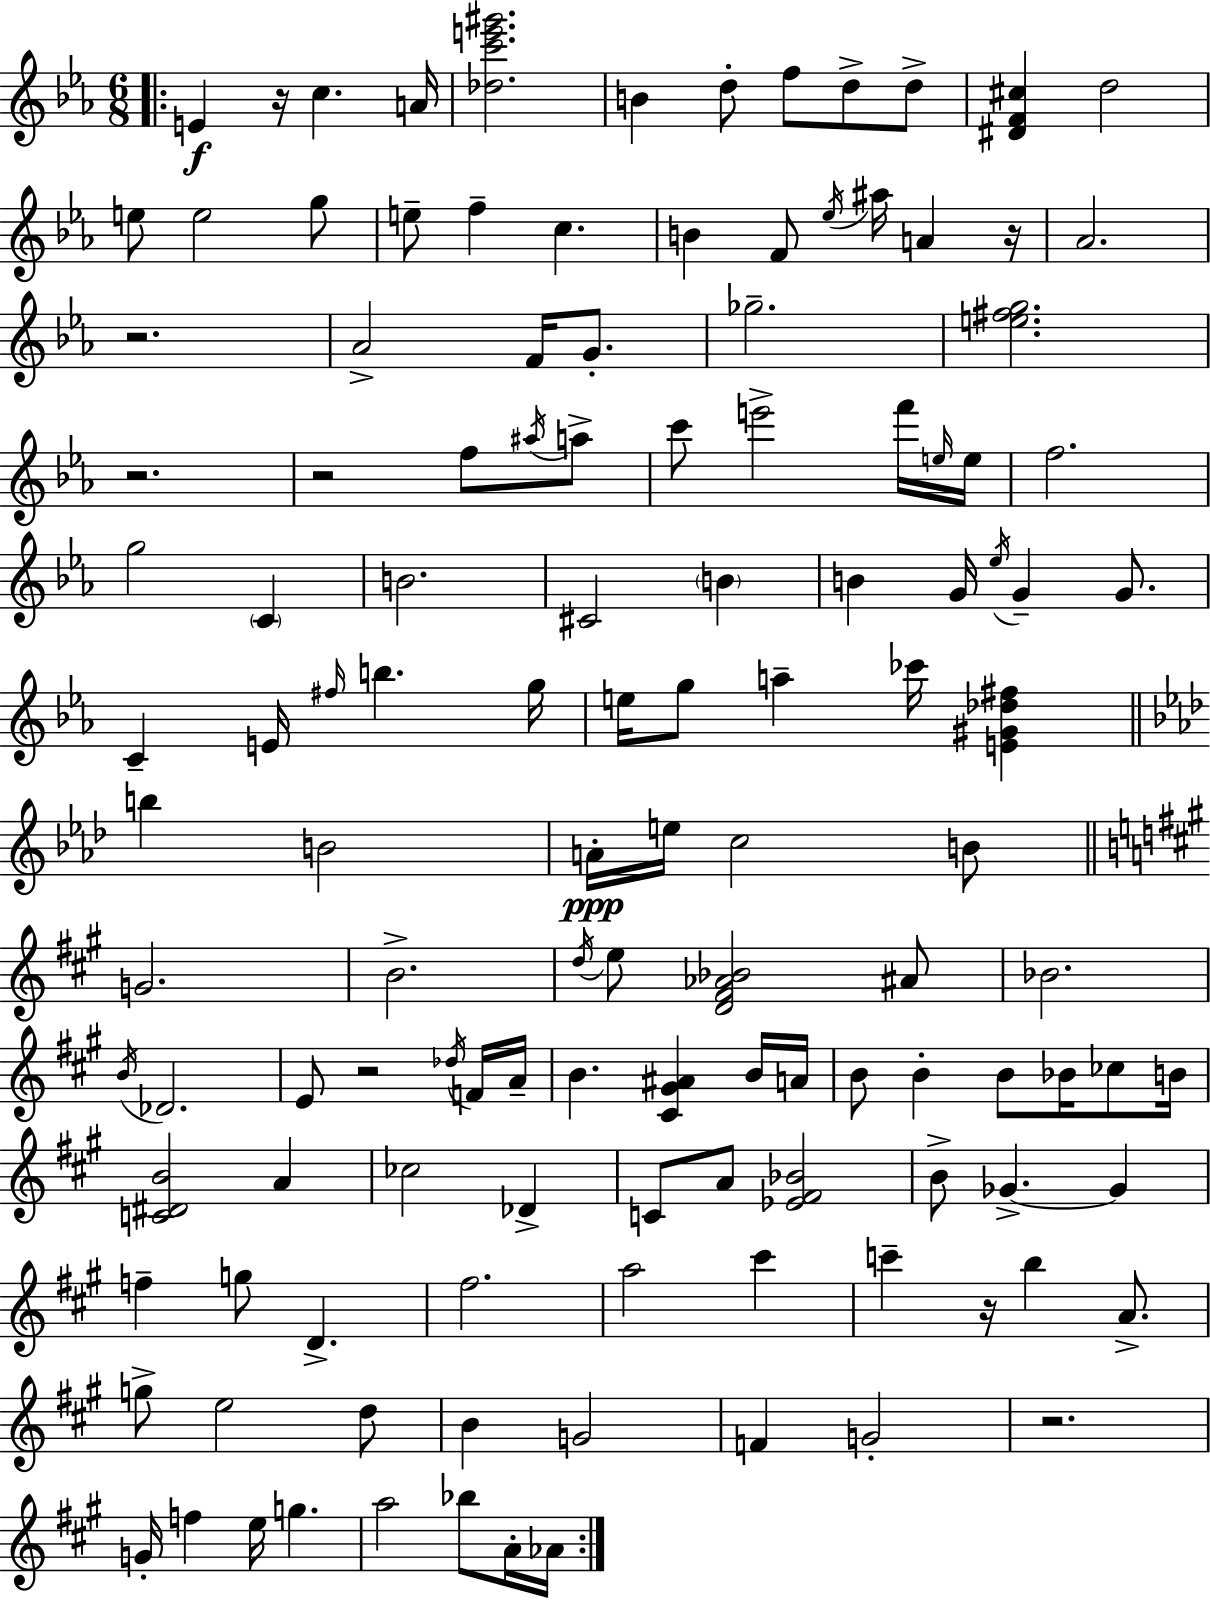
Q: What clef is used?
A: treble